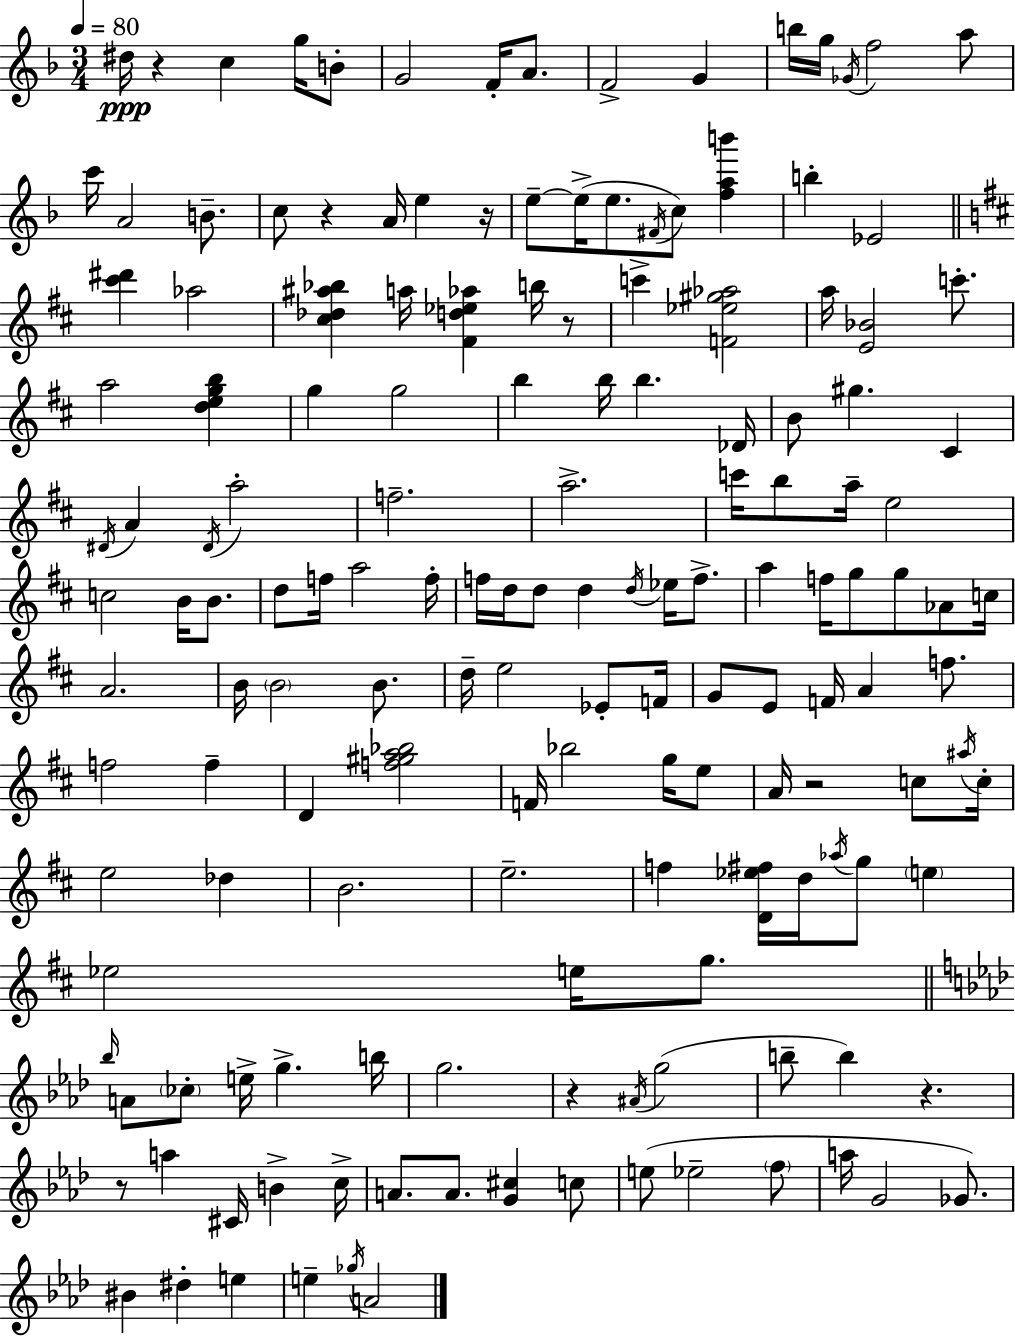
X:1
T:
M:3/4
L:1/8
Q:1/4=80
K:Dm
!ppp!^d/2 z2 c2 g/2 .=B | G4 .F/2 A3/2 | !accent!F4 G2 | =b/2 g/2 {/_G/2} f4 a |
c'/2 A4 !tenuto!=B3/2 | c z2 A/2 e2 z/2 | !tenuto!e- (!accent!e/2 e3/2 {/^F/2} c) [=fa=b']2 | .=b2 _E4 ||
K:D
[c'^d']2 _a4 | [c_d^a_b]2 =a/2 [F=d_e_a]2 =b/2 z | !accent!=c'2 [=F_e^g_a]4 | a/2 [E_B]4 .=c'3/2 |
a4 [degb]2 | g2 g4 | b2 b/2 b3 _D/2 | B ^g3 C2 |
{/^D/2} A2 {/^D/2} .a4 | !tenuto!=f6 | !accent!a6 | =c'/2 b !tenuto!a/2 e4 |
=c4 B/2 B3/2 | d =f/2 a4 .=f/2 | =f/2 d/2 d d2 {/d/2} _e/2 !accent!=f3/2 | a2 =f/2 g g _A =c/2 |
A6 | B/2 B4 B3/2 | !tenuto!d/2 e4 ._E =F/2 | G E =F/2 A2 =f3/2 |
=f4 !tenuto!=f2 | D2 [=f^ga_b]4 | =F/2 _b4 g/2 e | A/2 z4 =c {/^a/2} .=c/2 |
e4 _d2 | B6 | !tenuto!e6 | =f2 [D_e^f]/2 d/2 {/_a/2} g =e2 |
_e4 =e/2 g3/2 ||
K:Fm
{b/2} =A ._c !accent!=e/2 !accent!g3 =b/2 | g6 | z2 {/^A/2} (g4 | !tenuto!=b =b2) z3 |
z =a2 ^C/2 !accent!=B2 !accent!=c/2 | =A3/2 =A3/2 [G^c]2 =c | (=e !tenuto!_e4 f | =a/2 G4 _G3/2) |
^B2 .^d2 =e2 | !tenuto!=e2 {/_g/2} =A4 |]